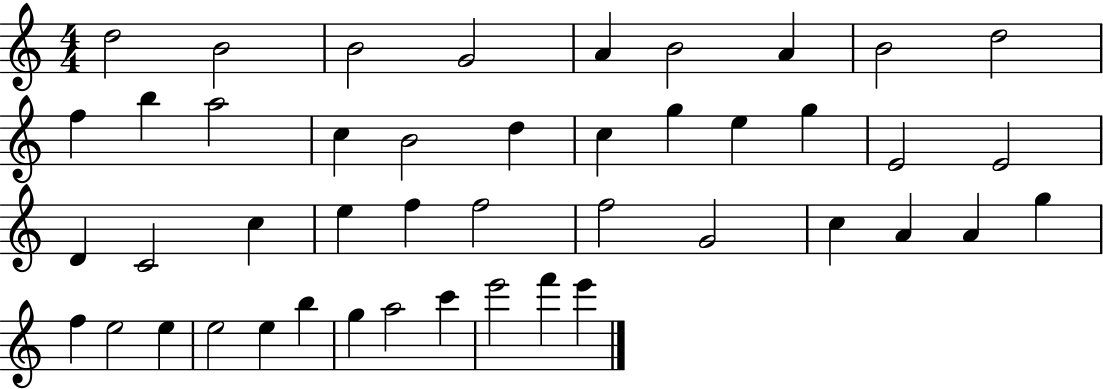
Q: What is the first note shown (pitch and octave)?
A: D5